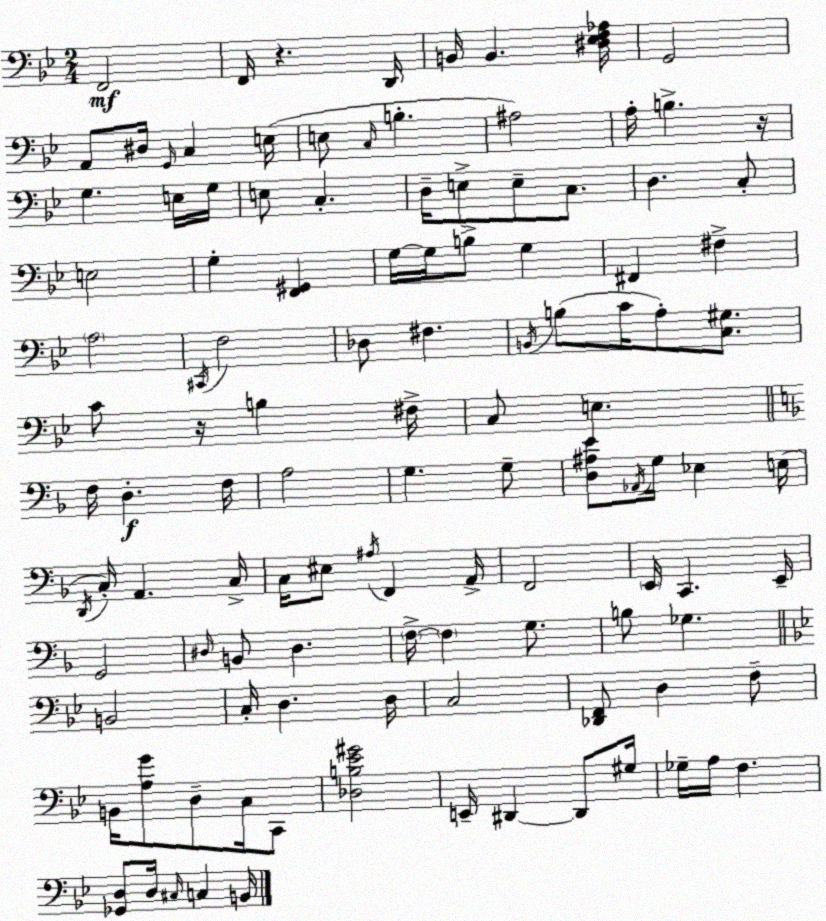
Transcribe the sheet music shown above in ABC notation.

X:1
T:
M:2/4
L:1/8
K:Bb clef=bass
!mf!F,,4 | F,,/2 z3 D,,/2 | =B,,/2 =B,,3 [^D,E,F,_A,]/2 | G,,4 |
A,, ^D,/2 {G,,/2} C,2 (=E,/2 | =E, {C,/2} .=B,3 | ^A,4) | .A,/2 !accent!=B,3 z/2 |
G,3 =E,/2 G,/2 | =E, .C,3 | !tenuto!D,/2 !accent!=E, !tenuto!=E, C,3/2 | D,3 .C, |
=E,4 | .G,2 [F,,^G,,]2 | G,/2- G,/2 !accent!=B, G,2 | ^F,,2 !accent!^F,2 |
A,4 | {/^C,,/2} F,4 | _D, ^F,3 | {/=B,,/2} (=B, C/2 .A,) [C,^G,]3/2 |
C z/2 =B,2 !accent!^F,/2 | C, =E,3 ||
K:F clef=bass
F,/2 !f!.D,3 F,/2 | A,4 | G,3 !tenuto!G, | [D,^A,E] {/_A,,/2} G,/2 _E,2 (=E,/2 |
{/D,,/2} .C,/2) A,,3 !accent!C,/2 | C,/2 ^E, {/^A,/2} F,,2 !accent!=A,,/2 | F,,4 | E,,/2 C,,3 !tenuto!E,,/2 |
G,,4 | {^D,/2} =B,, ^D,3 | !accent!F,/2- F,2 G,3/2 | =B, _G,3 ||
K:Bb clef=bass
=B,,4 | .C,/2 D,3 D,/2 | C,4 | [_D,,F,,] =D,2 !tenuto!F, |
=B,,/2 [A,G] !tenuto!D, C,/2 C,, | [_D,=B,E^G]4 | !tenuto!=E,,/2 ^D,,2- ^D,, ^G,/2 | !tenuto!_G,/2 A,/2 F,3 |
[_G,,D,] D,/2 {^C,/2} =C,2 =B,,/2 |]